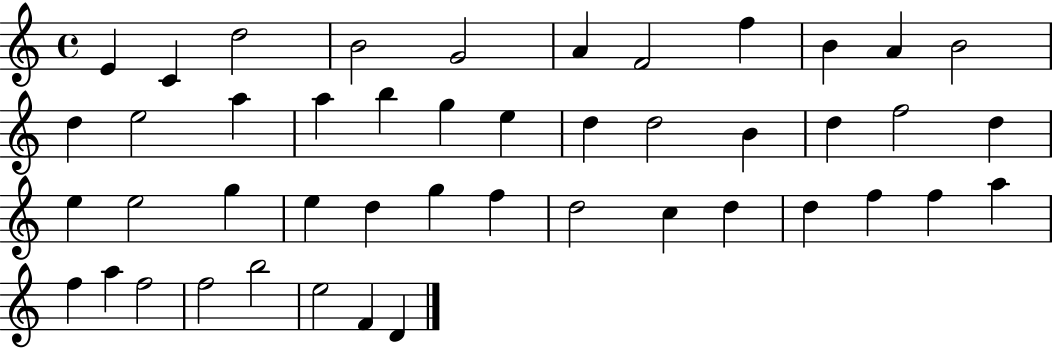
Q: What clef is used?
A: treble